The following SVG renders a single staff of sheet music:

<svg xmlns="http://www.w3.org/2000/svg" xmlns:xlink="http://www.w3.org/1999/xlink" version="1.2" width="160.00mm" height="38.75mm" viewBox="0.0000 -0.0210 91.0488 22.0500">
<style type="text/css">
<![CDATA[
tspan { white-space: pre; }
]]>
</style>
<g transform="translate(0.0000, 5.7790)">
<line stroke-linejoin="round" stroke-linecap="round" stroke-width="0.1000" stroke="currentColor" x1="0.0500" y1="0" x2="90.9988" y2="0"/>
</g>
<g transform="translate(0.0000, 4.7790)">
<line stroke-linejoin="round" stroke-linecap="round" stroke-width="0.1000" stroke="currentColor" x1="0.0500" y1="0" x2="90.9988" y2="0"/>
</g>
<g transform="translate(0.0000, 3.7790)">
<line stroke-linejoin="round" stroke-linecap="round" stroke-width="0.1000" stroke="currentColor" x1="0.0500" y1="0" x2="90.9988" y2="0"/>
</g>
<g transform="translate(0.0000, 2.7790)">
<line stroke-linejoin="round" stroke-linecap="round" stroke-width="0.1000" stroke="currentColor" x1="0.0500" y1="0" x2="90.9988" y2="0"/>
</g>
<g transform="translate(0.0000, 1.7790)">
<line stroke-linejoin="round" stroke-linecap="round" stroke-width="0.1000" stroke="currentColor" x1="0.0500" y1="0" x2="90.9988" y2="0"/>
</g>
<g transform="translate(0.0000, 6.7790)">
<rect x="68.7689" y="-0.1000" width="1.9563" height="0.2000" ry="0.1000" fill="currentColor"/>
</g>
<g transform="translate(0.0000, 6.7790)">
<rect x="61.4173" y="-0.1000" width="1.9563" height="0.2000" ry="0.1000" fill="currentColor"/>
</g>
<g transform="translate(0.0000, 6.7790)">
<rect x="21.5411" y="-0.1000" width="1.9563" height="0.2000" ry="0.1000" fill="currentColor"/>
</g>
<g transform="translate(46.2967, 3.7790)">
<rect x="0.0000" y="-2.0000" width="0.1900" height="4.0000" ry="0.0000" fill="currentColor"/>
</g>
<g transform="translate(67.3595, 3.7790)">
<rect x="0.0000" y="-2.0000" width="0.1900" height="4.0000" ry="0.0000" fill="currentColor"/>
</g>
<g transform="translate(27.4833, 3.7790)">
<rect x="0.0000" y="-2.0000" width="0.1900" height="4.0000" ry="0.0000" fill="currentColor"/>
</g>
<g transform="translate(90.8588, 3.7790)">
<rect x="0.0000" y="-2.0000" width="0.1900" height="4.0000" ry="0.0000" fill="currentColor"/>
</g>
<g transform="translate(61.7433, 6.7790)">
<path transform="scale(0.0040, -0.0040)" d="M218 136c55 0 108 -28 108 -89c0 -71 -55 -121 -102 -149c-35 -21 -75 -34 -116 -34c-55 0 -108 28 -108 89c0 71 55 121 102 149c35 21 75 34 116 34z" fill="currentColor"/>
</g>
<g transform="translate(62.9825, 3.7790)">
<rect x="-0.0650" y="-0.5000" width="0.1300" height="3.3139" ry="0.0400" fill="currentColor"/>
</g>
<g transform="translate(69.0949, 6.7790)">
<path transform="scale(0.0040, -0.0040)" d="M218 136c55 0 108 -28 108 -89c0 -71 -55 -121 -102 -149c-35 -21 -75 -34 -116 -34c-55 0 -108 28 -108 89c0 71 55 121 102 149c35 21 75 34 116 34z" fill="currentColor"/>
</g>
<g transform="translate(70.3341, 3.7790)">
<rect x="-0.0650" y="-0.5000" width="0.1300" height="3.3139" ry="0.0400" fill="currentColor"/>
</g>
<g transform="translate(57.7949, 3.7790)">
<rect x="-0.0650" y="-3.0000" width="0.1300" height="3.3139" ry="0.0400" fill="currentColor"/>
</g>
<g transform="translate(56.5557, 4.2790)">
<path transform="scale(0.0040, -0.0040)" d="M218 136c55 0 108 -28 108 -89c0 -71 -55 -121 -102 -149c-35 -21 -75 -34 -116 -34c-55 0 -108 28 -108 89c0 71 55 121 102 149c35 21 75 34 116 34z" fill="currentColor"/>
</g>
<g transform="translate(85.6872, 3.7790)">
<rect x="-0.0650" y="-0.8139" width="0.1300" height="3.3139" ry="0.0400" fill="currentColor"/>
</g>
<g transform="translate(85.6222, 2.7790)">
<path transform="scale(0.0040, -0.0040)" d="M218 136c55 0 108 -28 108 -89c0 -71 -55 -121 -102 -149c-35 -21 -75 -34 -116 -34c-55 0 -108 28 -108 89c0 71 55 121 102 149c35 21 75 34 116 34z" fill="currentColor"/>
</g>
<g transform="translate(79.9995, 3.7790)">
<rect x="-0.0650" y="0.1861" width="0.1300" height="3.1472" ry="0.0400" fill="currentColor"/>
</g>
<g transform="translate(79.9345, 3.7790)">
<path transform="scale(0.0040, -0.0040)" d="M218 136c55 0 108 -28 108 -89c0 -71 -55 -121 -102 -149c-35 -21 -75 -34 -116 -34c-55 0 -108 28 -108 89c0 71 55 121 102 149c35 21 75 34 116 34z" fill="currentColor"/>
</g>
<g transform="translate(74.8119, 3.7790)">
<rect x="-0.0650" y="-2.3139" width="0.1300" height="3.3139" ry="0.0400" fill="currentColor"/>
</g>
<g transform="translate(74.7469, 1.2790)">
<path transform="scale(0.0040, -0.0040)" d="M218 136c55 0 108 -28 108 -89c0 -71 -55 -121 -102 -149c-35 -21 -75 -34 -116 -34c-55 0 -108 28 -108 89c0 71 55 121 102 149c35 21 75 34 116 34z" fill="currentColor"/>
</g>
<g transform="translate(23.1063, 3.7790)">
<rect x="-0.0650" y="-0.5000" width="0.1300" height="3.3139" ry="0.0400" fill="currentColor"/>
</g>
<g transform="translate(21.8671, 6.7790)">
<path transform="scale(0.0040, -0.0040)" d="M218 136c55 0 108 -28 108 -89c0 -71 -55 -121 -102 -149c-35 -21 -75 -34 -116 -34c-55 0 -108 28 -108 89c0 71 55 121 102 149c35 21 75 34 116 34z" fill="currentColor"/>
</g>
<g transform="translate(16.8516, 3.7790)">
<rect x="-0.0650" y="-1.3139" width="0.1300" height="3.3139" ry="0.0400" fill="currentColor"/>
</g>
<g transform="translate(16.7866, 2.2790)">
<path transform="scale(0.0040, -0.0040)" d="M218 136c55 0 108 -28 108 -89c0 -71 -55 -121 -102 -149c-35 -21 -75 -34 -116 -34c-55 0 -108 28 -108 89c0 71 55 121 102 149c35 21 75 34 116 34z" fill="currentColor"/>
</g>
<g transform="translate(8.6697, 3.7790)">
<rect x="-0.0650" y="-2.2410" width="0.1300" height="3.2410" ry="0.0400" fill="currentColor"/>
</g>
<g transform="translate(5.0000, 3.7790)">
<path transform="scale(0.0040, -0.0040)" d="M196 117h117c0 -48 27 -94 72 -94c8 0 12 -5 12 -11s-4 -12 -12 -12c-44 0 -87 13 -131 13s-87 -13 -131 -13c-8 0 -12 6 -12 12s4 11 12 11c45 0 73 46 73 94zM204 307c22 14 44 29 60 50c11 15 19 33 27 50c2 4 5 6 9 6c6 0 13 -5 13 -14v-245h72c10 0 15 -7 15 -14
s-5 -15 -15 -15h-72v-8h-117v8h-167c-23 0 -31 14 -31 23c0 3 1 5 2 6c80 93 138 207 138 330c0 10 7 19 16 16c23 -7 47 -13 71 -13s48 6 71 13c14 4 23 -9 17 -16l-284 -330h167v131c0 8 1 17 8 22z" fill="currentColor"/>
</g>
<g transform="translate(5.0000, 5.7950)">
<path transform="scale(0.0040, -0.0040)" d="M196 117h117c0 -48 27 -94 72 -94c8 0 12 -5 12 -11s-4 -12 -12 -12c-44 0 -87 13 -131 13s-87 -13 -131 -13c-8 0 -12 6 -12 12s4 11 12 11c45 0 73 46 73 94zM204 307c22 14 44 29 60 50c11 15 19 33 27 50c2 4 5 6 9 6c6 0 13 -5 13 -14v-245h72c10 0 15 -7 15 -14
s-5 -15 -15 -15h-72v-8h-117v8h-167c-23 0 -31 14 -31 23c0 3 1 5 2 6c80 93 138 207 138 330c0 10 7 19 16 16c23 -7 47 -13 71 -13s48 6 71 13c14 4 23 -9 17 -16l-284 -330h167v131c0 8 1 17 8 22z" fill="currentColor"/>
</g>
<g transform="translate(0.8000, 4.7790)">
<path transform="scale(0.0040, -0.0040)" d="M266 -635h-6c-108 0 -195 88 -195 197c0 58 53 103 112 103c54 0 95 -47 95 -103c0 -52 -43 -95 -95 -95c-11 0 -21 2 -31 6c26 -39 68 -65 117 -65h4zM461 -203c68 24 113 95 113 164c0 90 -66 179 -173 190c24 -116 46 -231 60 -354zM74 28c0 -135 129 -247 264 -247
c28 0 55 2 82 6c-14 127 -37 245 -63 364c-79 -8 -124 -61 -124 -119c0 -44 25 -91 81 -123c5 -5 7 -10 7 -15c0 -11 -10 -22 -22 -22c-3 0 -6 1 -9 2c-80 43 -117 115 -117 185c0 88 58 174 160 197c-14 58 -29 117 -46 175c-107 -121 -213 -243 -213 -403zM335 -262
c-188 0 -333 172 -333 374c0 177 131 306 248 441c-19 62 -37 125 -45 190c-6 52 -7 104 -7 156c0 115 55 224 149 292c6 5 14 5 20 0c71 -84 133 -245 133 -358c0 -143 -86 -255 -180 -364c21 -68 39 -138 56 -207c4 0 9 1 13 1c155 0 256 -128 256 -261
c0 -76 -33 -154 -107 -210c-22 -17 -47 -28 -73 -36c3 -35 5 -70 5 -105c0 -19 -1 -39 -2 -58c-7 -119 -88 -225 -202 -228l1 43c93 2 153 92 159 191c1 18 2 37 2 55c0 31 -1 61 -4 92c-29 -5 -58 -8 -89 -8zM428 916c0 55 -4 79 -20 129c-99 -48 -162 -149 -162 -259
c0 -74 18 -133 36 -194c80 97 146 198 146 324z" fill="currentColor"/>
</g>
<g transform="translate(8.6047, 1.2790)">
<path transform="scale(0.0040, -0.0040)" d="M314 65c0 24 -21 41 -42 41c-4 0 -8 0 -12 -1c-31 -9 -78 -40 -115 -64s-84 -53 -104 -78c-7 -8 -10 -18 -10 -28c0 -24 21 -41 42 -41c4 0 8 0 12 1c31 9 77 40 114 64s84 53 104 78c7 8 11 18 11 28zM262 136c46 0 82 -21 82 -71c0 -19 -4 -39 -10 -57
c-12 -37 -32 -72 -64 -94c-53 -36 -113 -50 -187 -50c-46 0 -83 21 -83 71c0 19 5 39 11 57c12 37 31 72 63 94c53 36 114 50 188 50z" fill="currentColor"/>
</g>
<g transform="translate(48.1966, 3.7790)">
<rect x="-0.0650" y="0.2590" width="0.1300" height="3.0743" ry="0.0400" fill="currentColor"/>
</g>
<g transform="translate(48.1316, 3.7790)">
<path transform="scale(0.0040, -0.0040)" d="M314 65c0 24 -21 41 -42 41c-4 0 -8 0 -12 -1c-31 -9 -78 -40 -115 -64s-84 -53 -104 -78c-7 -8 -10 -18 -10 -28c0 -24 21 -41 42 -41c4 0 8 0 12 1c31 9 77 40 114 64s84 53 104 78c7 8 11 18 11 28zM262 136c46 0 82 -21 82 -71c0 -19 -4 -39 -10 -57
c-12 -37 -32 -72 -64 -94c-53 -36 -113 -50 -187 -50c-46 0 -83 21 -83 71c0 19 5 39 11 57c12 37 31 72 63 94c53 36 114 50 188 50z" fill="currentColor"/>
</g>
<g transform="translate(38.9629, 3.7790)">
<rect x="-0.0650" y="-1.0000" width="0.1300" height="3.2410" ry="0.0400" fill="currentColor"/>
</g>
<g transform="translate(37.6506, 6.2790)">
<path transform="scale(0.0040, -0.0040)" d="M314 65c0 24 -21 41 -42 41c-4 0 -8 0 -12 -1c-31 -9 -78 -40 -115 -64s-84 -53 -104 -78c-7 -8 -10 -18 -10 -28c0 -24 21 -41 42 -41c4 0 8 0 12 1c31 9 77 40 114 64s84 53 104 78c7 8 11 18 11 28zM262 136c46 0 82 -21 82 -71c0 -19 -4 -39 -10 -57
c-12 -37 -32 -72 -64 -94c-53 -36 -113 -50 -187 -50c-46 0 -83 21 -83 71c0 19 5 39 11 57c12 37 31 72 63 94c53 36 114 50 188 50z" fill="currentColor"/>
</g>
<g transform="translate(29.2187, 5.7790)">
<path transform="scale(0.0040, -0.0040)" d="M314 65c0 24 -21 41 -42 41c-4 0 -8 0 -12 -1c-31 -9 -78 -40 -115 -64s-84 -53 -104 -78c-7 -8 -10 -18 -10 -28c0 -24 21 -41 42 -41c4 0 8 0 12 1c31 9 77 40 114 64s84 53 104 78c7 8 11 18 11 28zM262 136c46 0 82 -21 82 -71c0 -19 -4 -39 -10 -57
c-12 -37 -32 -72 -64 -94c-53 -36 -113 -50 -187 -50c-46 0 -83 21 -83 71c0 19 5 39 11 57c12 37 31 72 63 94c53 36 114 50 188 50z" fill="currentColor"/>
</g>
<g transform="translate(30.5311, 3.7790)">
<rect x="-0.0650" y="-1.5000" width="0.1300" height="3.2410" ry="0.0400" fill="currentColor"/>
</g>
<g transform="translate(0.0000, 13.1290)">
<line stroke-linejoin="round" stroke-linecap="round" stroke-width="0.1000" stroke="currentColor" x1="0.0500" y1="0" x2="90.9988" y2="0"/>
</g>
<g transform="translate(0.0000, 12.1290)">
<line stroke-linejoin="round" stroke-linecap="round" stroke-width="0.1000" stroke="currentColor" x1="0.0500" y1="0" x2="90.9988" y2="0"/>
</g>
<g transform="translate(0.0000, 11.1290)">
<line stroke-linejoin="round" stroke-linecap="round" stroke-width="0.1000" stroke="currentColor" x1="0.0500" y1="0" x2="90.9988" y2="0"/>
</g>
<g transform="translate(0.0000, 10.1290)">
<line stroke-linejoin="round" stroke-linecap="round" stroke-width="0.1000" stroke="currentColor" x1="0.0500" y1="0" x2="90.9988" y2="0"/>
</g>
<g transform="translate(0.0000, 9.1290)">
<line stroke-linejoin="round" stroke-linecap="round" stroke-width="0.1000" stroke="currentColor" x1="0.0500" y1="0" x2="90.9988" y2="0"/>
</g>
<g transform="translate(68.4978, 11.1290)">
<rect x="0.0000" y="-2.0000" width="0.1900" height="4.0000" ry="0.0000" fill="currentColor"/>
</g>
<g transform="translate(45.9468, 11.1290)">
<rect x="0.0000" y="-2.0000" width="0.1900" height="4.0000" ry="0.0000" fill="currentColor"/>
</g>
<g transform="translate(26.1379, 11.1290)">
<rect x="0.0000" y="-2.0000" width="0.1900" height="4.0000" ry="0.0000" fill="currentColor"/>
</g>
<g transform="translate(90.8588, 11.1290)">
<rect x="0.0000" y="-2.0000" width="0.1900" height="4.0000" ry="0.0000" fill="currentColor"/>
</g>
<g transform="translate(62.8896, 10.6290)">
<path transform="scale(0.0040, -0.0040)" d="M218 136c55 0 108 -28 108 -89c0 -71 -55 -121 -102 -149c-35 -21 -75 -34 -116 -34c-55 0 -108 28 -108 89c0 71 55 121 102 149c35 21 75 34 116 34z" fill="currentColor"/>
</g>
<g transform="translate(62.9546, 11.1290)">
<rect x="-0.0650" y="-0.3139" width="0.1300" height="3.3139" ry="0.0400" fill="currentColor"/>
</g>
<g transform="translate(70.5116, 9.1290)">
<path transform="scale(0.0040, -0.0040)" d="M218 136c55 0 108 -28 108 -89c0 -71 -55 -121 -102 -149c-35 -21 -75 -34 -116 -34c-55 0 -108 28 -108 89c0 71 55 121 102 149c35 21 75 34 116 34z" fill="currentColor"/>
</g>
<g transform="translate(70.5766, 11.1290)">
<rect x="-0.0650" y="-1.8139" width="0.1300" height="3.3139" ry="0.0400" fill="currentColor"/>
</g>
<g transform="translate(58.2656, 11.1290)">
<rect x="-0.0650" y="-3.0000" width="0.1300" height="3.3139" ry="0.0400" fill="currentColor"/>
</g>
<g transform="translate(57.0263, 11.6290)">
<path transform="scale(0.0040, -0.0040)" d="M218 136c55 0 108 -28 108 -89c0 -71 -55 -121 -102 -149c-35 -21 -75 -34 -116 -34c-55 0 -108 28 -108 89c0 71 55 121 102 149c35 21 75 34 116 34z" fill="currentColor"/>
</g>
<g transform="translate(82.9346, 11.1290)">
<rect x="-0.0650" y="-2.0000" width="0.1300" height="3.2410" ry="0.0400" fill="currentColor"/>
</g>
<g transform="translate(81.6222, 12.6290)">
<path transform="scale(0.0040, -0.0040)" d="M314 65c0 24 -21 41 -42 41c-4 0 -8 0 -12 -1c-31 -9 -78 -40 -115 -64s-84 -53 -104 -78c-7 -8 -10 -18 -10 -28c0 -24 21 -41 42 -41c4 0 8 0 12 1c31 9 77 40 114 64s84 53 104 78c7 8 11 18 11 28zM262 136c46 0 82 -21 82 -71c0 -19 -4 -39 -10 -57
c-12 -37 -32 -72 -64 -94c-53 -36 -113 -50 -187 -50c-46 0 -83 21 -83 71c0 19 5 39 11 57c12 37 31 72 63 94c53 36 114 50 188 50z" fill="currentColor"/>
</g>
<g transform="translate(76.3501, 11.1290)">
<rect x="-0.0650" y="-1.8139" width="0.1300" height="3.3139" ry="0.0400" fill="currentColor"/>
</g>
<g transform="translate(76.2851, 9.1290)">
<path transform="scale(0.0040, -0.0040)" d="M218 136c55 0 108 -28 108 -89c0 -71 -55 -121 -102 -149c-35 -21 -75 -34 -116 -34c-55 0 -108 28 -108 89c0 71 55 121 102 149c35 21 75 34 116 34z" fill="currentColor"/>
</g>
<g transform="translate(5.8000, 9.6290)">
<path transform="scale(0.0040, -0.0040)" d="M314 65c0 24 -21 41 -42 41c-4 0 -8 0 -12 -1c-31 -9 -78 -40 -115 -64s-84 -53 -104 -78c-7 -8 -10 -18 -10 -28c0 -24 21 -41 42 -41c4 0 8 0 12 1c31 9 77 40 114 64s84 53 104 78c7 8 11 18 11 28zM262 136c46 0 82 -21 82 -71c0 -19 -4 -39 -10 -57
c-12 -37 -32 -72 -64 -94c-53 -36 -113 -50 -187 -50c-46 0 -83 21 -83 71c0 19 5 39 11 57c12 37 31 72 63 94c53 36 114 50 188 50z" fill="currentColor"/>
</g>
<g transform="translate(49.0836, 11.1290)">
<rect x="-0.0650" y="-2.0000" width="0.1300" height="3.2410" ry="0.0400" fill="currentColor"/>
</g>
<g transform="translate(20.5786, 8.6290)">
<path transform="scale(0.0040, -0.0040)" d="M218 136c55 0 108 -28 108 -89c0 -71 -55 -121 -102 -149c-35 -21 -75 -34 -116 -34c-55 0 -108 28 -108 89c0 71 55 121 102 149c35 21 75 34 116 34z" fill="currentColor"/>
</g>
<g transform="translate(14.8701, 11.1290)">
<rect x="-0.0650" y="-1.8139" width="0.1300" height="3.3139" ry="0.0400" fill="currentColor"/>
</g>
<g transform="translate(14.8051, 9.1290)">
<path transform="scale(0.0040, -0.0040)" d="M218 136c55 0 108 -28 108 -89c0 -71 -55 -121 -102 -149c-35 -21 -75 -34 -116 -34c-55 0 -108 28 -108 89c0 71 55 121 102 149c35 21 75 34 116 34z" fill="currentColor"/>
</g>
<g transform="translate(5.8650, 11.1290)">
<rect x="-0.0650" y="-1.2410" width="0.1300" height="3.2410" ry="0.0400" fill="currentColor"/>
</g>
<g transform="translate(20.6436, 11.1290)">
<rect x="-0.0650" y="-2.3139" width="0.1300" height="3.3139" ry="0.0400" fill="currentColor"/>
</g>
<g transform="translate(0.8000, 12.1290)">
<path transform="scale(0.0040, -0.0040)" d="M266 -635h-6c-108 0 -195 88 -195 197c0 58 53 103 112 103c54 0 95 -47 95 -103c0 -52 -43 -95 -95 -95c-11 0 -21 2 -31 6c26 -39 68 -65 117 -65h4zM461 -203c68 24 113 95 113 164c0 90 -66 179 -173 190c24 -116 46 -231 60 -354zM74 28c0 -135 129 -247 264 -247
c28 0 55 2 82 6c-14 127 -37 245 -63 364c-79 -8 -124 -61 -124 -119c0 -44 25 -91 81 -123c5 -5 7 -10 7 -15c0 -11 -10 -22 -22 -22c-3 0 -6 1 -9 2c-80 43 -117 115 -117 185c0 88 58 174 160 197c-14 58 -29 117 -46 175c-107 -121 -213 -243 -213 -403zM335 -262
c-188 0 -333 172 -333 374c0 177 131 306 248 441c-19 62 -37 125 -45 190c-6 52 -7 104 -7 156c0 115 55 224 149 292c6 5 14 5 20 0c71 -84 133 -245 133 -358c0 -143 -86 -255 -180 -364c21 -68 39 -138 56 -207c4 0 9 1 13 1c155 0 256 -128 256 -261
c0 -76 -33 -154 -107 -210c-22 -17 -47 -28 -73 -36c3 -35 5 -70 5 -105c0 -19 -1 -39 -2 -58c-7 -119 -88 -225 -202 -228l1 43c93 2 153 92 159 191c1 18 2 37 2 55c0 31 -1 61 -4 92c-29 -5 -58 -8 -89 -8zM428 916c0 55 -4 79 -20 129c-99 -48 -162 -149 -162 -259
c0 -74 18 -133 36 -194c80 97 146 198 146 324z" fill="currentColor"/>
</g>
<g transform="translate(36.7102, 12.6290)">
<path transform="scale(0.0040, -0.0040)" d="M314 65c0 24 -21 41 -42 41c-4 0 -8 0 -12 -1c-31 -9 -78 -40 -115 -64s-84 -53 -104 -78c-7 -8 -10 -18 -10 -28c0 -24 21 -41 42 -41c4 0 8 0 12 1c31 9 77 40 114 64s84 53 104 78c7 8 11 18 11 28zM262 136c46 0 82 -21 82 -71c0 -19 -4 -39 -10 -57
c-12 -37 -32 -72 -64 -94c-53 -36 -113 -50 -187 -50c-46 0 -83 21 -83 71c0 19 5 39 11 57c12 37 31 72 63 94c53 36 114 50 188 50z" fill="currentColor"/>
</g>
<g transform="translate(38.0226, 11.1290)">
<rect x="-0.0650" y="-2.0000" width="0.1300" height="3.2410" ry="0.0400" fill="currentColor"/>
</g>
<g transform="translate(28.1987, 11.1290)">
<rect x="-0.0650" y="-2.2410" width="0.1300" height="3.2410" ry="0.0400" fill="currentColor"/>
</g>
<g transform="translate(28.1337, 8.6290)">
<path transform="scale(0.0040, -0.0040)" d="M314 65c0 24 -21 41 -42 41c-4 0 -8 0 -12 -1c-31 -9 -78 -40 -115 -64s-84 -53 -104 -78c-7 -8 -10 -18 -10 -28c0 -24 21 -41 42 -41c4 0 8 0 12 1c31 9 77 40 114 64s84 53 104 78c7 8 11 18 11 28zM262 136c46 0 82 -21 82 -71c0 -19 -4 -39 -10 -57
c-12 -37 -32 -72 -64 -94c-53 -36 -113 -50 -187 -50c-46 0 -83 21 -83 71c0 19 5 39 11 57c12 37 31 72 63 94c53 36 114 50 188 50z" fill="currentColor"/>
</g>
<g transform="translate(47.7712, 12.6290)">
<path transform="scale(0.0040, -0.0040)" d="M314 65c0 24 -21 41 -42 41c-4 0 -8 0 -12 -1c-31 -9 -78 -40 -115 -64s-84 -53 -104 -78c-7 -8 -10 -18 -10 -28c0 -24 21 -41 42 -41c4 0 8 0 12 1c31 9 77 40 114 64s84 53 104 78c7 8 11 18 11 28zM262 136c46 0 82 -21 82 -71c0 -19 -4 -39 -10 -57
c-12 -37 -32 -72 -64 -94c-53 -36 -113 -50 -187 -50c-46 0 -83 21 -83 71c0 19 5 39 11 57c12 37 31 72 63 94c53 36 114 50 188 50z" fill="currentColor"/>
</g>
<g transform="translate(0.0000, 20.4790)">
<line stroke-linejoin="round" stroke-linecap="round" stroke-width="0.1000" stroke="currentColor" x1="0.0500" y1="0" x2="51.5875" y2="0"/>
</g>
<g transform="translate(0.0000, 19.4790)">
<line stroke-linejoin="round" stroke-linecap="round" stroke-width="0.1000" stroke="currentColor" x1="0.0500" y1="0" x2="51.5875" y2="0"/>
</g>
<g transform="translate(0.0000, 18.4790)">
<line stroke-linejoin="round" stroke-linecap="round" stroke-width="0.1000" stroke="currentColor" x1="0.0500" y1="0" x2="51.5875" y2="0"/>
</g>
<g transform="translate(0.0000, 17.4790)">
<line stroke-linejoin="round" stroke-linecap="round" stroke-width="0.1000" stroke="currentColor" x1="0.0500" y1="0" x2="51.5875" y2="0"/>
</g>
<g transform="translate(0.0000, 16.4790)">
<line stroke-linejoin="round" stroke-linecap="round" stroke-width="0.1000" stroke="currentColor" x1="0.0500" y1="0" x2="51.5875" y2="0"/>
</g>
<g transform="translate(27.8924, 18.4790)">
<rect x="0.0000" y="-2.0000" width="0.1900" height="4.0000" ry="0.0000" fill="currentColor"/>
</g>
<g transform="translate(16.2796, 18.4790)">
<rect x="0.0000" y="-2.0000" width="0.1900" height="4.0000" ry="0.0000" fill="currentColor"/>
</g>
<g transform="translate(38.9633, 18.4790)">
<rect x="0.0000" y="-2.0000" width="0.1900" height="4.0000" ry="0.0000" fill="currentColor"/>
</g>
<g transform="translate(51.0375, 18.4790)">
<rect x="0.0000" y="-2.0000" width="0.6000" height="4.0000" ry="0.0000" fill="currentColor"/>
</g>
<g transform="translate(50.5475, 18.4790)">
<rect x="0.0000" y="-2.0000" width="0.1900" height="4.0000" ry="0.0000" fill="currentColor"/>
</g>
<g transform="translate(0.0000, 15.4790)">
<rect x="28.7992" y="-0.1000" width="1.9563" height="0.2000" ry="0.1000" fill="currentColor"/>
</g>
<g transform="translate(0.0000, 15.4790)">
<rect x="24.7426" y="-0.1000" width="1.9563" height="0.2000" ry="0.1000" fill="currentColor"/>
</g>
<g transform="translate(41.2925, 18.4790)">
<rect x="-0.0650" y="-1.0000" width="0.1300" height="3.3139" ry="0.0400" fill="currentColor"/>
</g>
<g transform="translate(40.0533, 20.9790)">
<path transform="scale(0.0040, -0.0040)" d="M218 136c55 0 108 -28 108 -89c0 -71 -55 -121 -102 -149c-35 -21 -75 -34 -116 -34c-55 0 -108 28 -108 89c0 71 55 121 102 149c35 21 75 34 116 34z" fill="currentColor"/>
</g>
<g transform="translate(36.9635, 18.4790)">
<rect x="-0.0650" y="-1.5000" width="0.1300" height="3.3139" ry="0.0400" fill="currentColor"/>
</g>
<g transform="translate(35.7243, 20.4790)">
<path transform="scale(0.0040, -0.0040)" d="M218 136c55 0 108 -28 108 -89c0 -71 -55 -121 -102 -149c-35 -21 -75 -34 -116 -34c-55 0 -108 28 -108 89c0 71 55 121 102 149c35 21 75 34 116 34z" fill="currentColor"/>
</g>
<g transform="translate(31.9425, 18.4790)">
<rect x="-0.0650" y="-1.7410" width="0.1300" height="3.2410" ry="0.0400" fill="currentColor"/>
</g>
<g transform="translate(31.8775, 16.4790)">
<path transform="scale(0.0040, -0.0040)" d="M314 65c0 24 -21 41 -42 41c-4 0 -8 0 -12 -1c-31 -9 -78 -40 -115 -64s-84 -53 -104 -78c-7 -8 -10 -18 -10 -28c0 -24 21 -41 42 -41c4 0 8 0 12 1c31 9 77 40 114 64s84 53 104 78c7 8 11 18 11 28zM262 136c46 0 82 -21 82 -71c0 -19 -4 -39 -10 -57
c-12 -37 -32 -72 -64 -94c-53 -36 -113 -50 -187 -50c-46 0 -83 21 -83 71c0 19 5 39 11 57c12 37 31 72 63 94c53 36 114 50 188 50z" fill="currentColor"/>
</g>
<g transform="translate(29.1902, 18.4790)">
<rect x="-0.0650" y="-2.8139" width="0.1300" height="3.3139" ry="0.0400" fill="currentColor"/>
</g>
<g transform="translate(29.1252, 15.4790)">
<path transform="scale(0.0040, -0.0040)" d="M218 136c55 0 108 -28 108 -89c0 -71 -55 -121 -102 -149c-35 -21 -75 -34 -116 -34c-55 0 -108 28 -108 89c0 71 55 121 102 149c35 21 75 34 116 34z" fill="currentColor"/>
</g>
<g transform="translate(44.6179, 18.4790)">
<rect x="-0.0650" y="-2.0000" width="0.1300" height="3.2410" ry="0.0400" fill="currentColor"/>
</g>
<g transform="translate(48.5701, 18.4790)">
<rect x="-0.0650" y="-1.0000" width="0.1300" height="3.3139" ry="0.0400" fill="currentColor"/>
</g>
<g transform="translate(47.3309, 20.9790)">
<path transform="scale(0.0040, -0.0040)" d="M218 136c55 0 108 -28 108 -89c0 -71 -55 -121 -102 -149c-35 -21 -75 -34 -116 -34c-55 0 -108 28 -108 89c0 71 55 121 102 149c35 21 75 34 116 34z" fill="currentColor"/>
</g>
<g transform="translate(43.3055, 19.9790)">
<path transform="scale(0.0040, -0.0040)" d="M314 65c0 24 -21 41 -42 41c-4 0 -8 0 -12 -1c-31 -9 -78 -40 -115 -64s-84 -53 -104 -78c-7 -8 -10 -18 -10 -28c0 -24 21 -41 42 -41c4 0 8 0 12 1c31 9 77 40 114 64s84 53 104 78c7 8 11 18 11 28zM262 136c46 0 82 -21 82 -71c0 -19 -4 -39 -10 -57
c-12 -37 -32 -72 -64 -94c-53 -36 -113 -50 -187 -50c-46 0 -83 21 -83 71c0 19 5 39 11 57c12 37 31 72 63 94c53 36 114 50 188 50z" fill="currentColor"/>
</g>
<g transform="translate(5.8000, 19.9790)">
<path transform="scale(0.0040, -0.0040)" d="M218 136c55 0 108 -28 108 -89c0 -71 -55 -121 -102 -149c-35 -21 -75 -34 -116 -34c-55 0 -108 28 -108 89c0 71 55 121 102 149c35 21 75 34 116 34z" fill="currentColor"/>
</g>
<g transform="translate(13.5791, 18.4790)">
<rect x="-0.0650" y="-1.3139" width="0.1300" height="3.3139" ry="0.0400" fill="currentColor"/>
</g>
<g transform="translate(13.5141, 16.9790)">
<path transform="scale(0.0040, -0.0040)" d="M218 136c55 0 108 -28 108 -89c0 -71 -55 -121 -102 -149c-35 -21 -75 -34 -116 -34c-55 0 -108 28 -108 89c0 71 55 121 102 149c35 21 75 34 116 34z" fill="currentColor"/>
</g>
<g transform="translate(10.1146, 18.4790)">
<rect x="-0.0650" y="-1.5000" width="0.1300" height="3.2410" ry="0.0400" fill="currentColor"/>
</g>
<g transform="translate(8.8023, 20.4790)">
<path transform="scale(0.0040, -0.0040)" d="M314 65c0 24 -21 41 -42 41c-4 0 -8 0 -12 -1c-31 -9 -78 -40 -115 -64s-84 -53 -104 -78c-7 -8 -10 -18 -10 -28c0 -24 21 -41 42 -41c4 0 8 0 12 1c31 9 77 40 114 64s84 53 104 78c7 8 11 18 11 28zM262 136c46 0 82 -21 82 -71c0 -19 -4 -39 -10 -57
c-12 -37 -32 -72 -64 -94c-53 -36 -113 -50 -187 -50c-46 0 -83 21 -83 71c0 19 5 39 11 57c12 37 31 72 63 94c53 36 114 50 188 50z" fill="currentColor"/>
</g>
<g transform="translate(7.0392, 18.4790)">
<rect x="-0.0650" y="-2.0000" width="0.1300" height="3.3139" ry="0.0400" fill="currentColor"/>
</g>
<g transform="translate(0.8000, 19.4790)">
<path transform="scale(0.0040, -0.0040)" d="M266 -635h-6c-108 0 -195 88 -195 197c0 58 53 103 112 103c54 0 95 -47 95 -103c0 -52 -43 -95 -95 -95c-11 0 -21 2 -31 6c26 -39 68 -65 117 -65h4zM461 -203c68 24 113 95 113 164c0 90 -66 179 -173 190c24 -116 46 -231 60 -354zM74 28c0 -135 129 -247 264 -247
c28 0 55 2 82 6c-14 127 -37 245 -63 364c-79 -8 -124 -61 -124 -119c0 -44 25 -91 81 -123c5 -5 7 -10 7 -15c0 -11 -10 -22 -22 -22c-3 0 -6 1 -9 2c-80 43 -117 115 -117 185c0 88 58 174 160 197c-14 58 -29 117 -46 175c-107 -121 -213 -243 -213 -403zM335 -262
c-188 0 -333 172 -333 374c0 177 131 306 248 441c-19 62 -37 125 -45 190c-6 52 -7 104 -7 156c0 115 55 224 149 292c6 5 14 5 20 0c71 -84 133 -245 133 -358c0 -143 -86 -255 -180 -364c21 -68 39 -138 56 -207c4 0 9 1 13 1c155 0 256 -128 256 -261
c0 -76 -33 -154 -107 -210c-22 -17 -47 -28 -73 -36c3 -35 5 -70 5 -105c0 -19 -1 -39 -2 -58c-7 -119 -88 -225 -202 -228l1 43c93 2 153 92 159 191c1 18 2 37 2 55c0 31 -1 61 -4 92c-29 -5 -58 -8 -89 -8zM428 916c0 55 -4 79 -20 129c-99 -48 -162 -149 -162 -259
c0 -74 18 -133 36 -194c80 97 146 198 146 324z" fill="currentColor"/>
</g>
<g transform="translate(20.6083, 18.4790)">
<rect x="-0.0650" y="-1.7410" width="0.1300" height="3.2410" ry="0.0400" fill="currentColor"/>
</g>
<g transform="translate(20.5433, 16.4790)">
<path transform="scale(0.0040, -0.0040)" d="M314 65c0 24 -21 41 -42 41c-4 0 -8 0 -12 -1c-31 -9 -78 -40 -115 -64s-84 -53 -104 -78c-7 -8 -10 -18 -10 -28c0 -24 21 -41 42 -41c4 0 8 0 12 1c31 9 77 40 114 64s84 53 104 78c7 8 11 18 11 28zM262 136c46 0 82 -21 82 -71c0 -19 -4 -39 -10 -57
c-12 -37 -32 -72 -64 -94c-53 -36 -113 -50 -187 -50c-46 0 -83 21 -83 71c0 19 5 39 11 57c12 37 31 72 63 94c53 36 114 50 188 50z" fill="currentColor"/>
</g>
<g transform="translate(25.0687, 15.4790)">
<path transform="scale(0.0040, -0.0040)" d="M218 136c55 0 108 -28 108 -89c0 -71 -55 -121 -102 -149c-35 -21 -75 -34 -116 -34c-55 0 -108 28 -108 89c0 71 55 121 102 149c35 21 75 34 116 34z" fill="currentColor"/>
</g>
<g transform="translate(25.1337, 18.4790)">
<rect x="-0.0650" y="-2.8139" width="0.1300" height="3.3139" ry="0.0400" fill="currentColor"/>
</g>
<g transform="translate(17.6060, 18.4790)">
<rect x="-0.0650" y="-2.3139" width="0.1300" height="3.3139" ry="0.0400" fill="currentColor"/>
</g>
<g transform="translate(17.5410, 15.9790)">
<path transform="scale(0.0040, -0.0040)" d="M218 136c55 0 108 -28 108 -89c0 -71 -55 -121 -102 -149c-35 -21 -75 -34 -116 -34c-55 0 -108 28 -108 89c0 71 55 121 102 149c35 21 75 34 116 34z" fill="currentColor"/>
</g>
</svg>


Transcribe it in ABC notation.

X:1
T:
M:4/4
L:1/8
K:C
g4 e2 C2 | E4 D4 | B4 A2 C2 | C2 g2 B2 d2 |
e4 f2 g2 | g4 F4 | F4 A2 c2 | f2 f2 F4 |
F2 E4 e2 | g2 f4 a2 | a2 f4 E2 | D2 F4 D2 |]